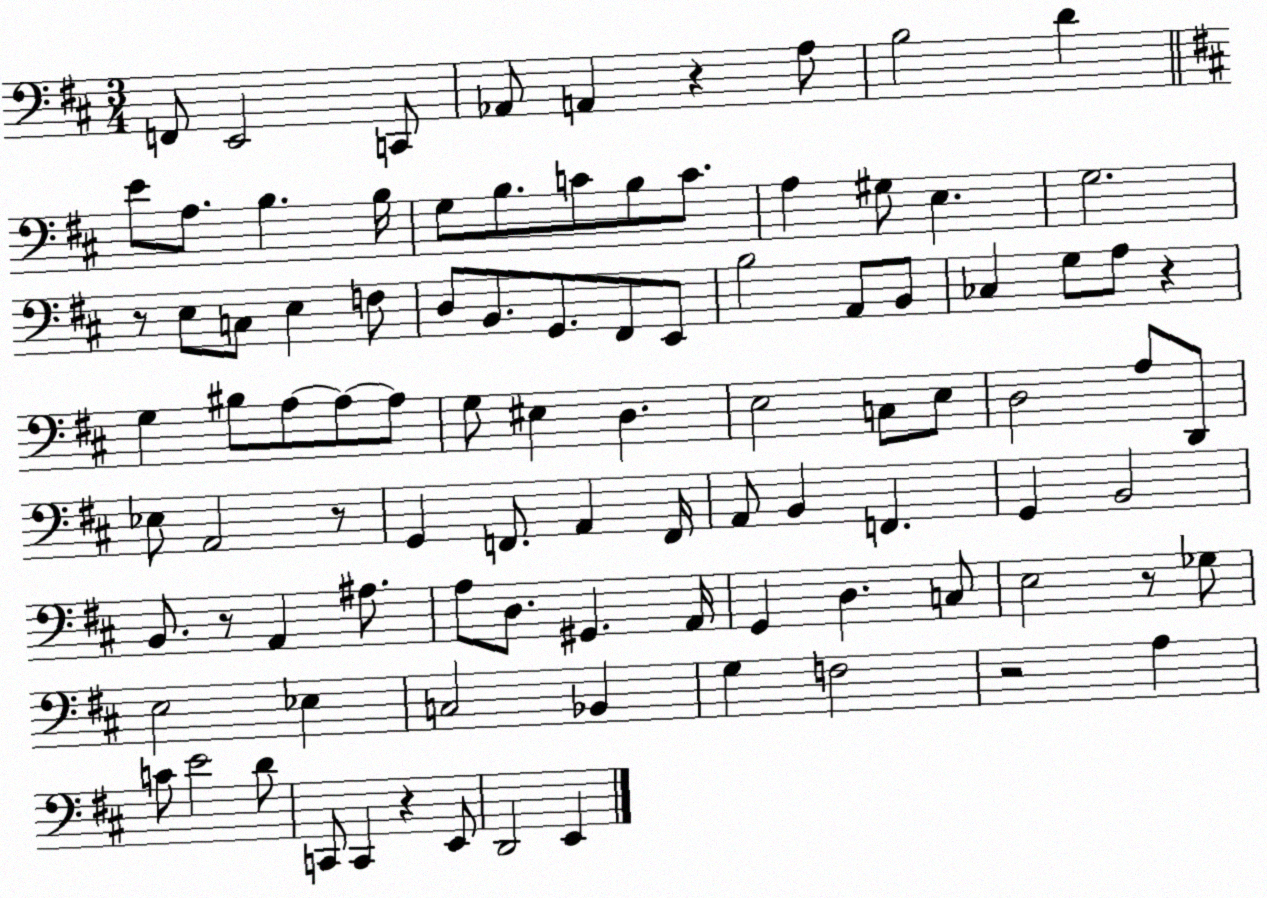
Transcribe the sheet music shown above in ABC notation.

X:1
T:
M:3/4
L:1/8
K:D clef=bass
=F,, E,,4 =C,, | _A,, =A,,2 z2 =A, | B,4 D2 ||
K:Bm clef=bass
E A,3/2 B,3 B,/2 | G, B,3/2 =C B, =C3/2 | A,2 ^G, E,3 | G,6 |
z E, =C, E,2 =F, | D, B,,3/2 G,,3/2 F,, E,, | B,4 A,, B,, | _C,2 G, A, z2 |
G,2 ^B, A,- A,- A, | G, ^E,2 D,3 | E,4 =C, E, | D,4 A, D,, |
_E, A,,4 z | G,,2 =F,,3/2 A,,2 =F,,/2 | A,, B,,2 =F,,3 | G,,2 B,,4 |
B,,3/2 z A,,2 ^A,3/2 | A, D,3/2 ^G,,3 A,,/2 | G,,2 D,3 =C, | E,4 z _G, |
E,4 _E,2 | =C,4 _B,,2 | G,2 =F,4 | z4 A,2 |
=C E4 D | =C,, =C,,2 z2 E,, | D,,4 E,,2 |]